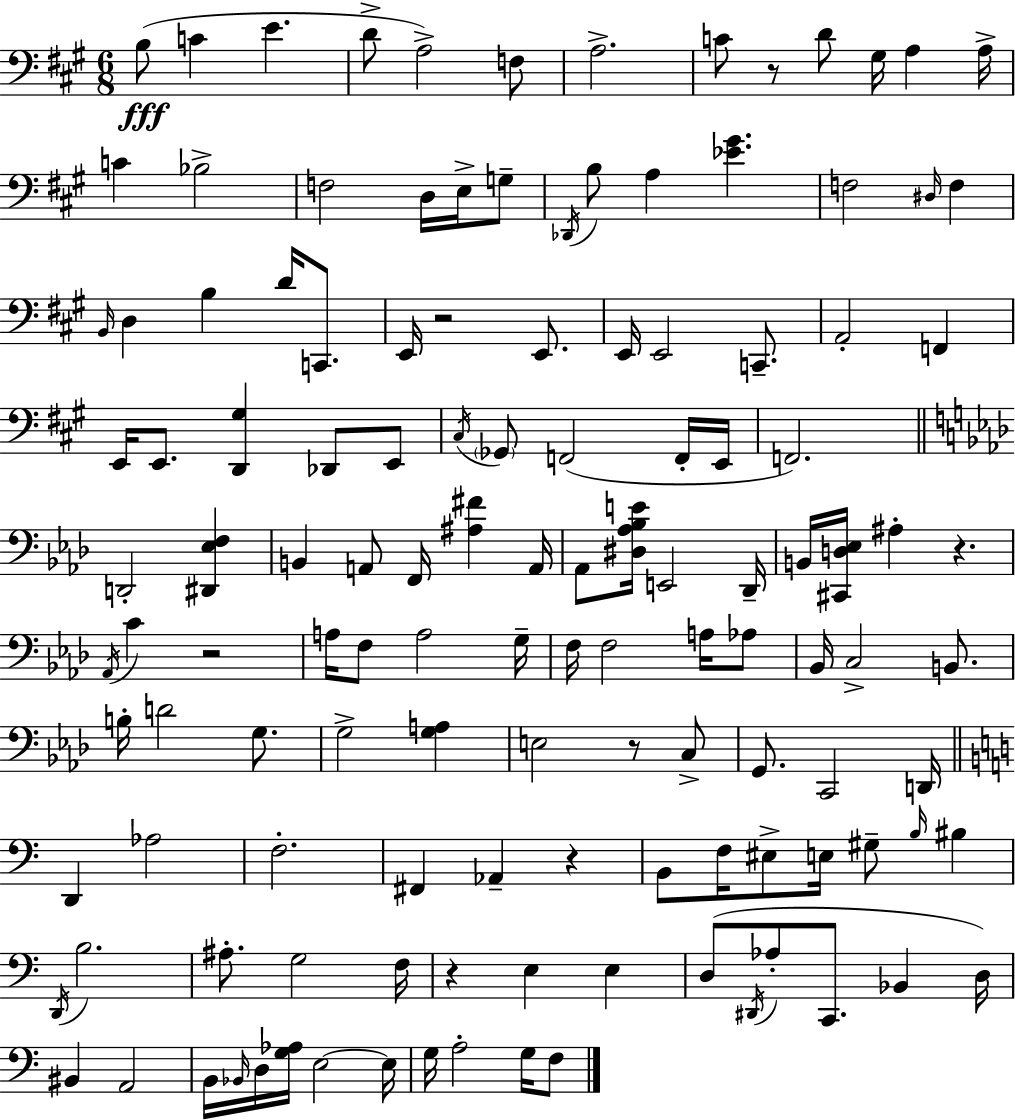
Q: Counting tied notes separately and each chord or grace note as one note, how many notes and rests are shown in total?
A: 129